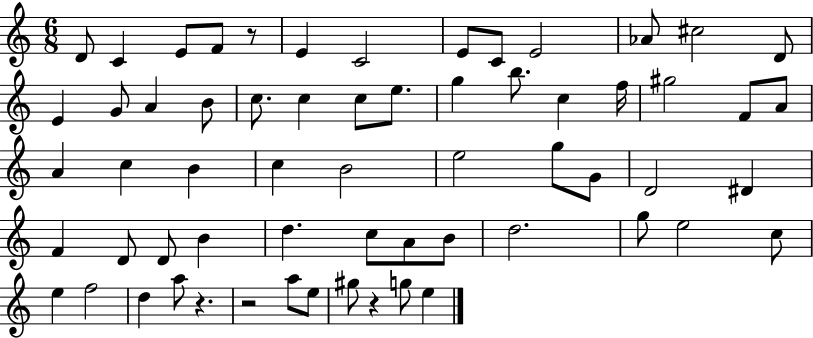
X:1
T:
M:6/8
L:1/8
K:C
D C2 E F z | E2 C4 | E C E4 | _A ^c4 D |
E2 G A2 B | c3/2 c2 c e3/2 | g2 b3/2 c2 f/2 | ^g4 F A |
A2 c2 B2 | c2 B4 | e4 g G | D4 ^D2 |
F2 D D B2 | d3 c A B | d6 | g e4 c |
e2 f4 | d2 a z3 | z4 a e | ^g z2 =g e2 |]